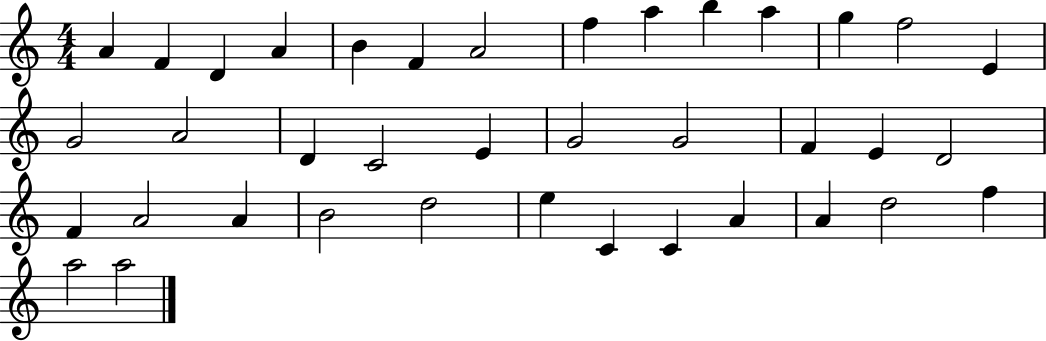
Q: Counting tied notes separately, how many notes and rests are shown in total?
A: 38